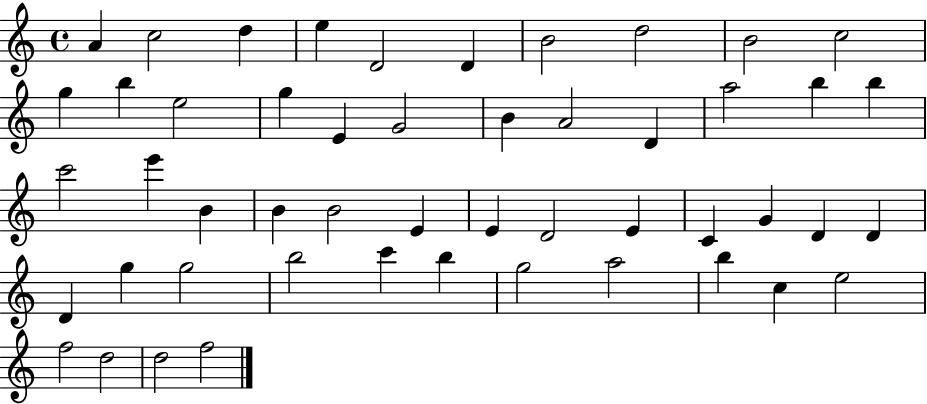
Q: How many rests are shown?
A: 0